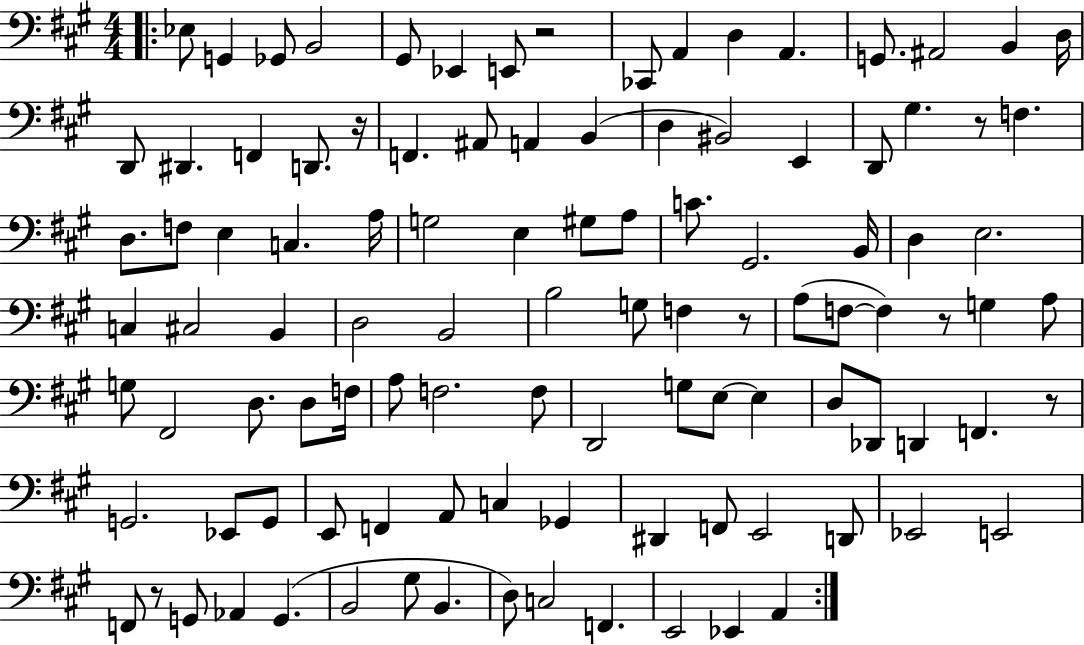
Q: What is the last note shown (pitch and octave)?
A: A2